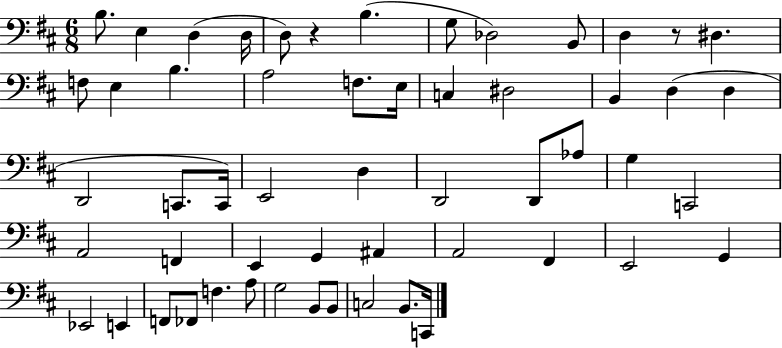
X:1
T:
M:6/8
L:1/8
K:D clef=bass
B,3/2 E,2 (D,2 D,/2 | D,) z2 (B,3 | G, _D,4) B,, | D,2 z ^D,3 |
=F, E,2 B,3 | A,4 =F,3/2 E,/2 | =C,2 ^D,4 | B,,2 (D,2 D,2 |
D,,4 =C,,3/2 =C,,/2) | E,,4 D,2 | D,,4 D,, _A, | G,2 =C,,4 |
A,,4 =F,,2 | E,,2 G,,2 ^A,,2 | A,,4 F,,2 | E,,4 G,,2 |
_E,,4 =E,,2 | =F,, _F,, =F,3 A, | G,4 B,, B,, | =C,4 B,,3/2 =C,,/2 |]